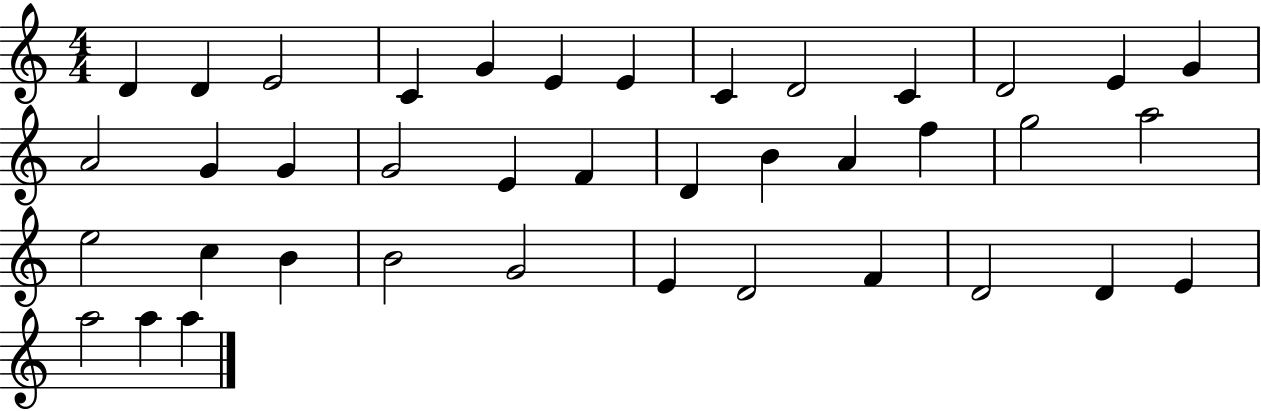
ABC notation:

X:1
T:
M:4/4
L:1/8
K:C
D2 D2 E4 | C2 G2 E2 E2 | C2 D4 C2 | D4 E2 G2 |
A4 G2 G2 | G4 E2 F2 | D2 B2 A2 f2 | g4 a4 |
e4 c2 B2 | B4 G4 | E2 D4 F2 | D4 D2 E2 |
a4 a2 a2 |]